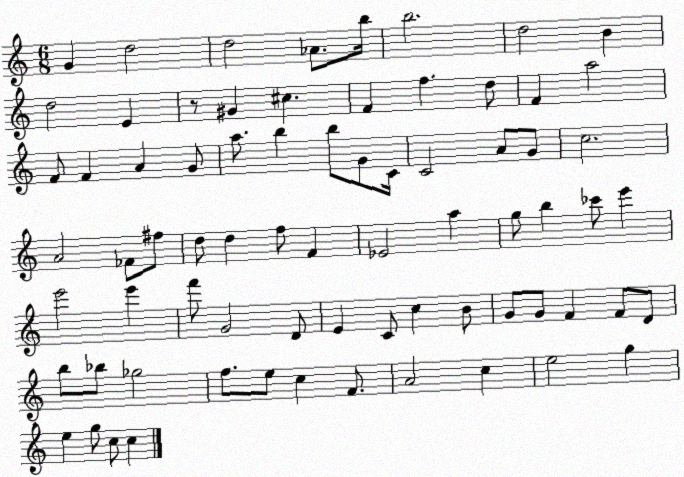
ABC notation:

X:1
T:
M:6/8
L:1/8
K:C
G2 d4 | d4 _A3/2 b/2 | b6 | d4 B2 |
d4 E2 | z ^G2 ^c3 | F2 f3 d | F2 a4 |
F F2 A2 G | a3/2 b2 b G C/2 | C4 A G | c6 |
A4 _F ^f | d d2 f F2 | _E4 a2 | g b2 _c' e'2 |
e'4 e'2 | f' G4 D | E2 C c2 B | G G F2 F D |
b _b _g4 | f3/2 e c2 F3/2 | A4 c2 | e4 g2 |
e2 g c c2 |]